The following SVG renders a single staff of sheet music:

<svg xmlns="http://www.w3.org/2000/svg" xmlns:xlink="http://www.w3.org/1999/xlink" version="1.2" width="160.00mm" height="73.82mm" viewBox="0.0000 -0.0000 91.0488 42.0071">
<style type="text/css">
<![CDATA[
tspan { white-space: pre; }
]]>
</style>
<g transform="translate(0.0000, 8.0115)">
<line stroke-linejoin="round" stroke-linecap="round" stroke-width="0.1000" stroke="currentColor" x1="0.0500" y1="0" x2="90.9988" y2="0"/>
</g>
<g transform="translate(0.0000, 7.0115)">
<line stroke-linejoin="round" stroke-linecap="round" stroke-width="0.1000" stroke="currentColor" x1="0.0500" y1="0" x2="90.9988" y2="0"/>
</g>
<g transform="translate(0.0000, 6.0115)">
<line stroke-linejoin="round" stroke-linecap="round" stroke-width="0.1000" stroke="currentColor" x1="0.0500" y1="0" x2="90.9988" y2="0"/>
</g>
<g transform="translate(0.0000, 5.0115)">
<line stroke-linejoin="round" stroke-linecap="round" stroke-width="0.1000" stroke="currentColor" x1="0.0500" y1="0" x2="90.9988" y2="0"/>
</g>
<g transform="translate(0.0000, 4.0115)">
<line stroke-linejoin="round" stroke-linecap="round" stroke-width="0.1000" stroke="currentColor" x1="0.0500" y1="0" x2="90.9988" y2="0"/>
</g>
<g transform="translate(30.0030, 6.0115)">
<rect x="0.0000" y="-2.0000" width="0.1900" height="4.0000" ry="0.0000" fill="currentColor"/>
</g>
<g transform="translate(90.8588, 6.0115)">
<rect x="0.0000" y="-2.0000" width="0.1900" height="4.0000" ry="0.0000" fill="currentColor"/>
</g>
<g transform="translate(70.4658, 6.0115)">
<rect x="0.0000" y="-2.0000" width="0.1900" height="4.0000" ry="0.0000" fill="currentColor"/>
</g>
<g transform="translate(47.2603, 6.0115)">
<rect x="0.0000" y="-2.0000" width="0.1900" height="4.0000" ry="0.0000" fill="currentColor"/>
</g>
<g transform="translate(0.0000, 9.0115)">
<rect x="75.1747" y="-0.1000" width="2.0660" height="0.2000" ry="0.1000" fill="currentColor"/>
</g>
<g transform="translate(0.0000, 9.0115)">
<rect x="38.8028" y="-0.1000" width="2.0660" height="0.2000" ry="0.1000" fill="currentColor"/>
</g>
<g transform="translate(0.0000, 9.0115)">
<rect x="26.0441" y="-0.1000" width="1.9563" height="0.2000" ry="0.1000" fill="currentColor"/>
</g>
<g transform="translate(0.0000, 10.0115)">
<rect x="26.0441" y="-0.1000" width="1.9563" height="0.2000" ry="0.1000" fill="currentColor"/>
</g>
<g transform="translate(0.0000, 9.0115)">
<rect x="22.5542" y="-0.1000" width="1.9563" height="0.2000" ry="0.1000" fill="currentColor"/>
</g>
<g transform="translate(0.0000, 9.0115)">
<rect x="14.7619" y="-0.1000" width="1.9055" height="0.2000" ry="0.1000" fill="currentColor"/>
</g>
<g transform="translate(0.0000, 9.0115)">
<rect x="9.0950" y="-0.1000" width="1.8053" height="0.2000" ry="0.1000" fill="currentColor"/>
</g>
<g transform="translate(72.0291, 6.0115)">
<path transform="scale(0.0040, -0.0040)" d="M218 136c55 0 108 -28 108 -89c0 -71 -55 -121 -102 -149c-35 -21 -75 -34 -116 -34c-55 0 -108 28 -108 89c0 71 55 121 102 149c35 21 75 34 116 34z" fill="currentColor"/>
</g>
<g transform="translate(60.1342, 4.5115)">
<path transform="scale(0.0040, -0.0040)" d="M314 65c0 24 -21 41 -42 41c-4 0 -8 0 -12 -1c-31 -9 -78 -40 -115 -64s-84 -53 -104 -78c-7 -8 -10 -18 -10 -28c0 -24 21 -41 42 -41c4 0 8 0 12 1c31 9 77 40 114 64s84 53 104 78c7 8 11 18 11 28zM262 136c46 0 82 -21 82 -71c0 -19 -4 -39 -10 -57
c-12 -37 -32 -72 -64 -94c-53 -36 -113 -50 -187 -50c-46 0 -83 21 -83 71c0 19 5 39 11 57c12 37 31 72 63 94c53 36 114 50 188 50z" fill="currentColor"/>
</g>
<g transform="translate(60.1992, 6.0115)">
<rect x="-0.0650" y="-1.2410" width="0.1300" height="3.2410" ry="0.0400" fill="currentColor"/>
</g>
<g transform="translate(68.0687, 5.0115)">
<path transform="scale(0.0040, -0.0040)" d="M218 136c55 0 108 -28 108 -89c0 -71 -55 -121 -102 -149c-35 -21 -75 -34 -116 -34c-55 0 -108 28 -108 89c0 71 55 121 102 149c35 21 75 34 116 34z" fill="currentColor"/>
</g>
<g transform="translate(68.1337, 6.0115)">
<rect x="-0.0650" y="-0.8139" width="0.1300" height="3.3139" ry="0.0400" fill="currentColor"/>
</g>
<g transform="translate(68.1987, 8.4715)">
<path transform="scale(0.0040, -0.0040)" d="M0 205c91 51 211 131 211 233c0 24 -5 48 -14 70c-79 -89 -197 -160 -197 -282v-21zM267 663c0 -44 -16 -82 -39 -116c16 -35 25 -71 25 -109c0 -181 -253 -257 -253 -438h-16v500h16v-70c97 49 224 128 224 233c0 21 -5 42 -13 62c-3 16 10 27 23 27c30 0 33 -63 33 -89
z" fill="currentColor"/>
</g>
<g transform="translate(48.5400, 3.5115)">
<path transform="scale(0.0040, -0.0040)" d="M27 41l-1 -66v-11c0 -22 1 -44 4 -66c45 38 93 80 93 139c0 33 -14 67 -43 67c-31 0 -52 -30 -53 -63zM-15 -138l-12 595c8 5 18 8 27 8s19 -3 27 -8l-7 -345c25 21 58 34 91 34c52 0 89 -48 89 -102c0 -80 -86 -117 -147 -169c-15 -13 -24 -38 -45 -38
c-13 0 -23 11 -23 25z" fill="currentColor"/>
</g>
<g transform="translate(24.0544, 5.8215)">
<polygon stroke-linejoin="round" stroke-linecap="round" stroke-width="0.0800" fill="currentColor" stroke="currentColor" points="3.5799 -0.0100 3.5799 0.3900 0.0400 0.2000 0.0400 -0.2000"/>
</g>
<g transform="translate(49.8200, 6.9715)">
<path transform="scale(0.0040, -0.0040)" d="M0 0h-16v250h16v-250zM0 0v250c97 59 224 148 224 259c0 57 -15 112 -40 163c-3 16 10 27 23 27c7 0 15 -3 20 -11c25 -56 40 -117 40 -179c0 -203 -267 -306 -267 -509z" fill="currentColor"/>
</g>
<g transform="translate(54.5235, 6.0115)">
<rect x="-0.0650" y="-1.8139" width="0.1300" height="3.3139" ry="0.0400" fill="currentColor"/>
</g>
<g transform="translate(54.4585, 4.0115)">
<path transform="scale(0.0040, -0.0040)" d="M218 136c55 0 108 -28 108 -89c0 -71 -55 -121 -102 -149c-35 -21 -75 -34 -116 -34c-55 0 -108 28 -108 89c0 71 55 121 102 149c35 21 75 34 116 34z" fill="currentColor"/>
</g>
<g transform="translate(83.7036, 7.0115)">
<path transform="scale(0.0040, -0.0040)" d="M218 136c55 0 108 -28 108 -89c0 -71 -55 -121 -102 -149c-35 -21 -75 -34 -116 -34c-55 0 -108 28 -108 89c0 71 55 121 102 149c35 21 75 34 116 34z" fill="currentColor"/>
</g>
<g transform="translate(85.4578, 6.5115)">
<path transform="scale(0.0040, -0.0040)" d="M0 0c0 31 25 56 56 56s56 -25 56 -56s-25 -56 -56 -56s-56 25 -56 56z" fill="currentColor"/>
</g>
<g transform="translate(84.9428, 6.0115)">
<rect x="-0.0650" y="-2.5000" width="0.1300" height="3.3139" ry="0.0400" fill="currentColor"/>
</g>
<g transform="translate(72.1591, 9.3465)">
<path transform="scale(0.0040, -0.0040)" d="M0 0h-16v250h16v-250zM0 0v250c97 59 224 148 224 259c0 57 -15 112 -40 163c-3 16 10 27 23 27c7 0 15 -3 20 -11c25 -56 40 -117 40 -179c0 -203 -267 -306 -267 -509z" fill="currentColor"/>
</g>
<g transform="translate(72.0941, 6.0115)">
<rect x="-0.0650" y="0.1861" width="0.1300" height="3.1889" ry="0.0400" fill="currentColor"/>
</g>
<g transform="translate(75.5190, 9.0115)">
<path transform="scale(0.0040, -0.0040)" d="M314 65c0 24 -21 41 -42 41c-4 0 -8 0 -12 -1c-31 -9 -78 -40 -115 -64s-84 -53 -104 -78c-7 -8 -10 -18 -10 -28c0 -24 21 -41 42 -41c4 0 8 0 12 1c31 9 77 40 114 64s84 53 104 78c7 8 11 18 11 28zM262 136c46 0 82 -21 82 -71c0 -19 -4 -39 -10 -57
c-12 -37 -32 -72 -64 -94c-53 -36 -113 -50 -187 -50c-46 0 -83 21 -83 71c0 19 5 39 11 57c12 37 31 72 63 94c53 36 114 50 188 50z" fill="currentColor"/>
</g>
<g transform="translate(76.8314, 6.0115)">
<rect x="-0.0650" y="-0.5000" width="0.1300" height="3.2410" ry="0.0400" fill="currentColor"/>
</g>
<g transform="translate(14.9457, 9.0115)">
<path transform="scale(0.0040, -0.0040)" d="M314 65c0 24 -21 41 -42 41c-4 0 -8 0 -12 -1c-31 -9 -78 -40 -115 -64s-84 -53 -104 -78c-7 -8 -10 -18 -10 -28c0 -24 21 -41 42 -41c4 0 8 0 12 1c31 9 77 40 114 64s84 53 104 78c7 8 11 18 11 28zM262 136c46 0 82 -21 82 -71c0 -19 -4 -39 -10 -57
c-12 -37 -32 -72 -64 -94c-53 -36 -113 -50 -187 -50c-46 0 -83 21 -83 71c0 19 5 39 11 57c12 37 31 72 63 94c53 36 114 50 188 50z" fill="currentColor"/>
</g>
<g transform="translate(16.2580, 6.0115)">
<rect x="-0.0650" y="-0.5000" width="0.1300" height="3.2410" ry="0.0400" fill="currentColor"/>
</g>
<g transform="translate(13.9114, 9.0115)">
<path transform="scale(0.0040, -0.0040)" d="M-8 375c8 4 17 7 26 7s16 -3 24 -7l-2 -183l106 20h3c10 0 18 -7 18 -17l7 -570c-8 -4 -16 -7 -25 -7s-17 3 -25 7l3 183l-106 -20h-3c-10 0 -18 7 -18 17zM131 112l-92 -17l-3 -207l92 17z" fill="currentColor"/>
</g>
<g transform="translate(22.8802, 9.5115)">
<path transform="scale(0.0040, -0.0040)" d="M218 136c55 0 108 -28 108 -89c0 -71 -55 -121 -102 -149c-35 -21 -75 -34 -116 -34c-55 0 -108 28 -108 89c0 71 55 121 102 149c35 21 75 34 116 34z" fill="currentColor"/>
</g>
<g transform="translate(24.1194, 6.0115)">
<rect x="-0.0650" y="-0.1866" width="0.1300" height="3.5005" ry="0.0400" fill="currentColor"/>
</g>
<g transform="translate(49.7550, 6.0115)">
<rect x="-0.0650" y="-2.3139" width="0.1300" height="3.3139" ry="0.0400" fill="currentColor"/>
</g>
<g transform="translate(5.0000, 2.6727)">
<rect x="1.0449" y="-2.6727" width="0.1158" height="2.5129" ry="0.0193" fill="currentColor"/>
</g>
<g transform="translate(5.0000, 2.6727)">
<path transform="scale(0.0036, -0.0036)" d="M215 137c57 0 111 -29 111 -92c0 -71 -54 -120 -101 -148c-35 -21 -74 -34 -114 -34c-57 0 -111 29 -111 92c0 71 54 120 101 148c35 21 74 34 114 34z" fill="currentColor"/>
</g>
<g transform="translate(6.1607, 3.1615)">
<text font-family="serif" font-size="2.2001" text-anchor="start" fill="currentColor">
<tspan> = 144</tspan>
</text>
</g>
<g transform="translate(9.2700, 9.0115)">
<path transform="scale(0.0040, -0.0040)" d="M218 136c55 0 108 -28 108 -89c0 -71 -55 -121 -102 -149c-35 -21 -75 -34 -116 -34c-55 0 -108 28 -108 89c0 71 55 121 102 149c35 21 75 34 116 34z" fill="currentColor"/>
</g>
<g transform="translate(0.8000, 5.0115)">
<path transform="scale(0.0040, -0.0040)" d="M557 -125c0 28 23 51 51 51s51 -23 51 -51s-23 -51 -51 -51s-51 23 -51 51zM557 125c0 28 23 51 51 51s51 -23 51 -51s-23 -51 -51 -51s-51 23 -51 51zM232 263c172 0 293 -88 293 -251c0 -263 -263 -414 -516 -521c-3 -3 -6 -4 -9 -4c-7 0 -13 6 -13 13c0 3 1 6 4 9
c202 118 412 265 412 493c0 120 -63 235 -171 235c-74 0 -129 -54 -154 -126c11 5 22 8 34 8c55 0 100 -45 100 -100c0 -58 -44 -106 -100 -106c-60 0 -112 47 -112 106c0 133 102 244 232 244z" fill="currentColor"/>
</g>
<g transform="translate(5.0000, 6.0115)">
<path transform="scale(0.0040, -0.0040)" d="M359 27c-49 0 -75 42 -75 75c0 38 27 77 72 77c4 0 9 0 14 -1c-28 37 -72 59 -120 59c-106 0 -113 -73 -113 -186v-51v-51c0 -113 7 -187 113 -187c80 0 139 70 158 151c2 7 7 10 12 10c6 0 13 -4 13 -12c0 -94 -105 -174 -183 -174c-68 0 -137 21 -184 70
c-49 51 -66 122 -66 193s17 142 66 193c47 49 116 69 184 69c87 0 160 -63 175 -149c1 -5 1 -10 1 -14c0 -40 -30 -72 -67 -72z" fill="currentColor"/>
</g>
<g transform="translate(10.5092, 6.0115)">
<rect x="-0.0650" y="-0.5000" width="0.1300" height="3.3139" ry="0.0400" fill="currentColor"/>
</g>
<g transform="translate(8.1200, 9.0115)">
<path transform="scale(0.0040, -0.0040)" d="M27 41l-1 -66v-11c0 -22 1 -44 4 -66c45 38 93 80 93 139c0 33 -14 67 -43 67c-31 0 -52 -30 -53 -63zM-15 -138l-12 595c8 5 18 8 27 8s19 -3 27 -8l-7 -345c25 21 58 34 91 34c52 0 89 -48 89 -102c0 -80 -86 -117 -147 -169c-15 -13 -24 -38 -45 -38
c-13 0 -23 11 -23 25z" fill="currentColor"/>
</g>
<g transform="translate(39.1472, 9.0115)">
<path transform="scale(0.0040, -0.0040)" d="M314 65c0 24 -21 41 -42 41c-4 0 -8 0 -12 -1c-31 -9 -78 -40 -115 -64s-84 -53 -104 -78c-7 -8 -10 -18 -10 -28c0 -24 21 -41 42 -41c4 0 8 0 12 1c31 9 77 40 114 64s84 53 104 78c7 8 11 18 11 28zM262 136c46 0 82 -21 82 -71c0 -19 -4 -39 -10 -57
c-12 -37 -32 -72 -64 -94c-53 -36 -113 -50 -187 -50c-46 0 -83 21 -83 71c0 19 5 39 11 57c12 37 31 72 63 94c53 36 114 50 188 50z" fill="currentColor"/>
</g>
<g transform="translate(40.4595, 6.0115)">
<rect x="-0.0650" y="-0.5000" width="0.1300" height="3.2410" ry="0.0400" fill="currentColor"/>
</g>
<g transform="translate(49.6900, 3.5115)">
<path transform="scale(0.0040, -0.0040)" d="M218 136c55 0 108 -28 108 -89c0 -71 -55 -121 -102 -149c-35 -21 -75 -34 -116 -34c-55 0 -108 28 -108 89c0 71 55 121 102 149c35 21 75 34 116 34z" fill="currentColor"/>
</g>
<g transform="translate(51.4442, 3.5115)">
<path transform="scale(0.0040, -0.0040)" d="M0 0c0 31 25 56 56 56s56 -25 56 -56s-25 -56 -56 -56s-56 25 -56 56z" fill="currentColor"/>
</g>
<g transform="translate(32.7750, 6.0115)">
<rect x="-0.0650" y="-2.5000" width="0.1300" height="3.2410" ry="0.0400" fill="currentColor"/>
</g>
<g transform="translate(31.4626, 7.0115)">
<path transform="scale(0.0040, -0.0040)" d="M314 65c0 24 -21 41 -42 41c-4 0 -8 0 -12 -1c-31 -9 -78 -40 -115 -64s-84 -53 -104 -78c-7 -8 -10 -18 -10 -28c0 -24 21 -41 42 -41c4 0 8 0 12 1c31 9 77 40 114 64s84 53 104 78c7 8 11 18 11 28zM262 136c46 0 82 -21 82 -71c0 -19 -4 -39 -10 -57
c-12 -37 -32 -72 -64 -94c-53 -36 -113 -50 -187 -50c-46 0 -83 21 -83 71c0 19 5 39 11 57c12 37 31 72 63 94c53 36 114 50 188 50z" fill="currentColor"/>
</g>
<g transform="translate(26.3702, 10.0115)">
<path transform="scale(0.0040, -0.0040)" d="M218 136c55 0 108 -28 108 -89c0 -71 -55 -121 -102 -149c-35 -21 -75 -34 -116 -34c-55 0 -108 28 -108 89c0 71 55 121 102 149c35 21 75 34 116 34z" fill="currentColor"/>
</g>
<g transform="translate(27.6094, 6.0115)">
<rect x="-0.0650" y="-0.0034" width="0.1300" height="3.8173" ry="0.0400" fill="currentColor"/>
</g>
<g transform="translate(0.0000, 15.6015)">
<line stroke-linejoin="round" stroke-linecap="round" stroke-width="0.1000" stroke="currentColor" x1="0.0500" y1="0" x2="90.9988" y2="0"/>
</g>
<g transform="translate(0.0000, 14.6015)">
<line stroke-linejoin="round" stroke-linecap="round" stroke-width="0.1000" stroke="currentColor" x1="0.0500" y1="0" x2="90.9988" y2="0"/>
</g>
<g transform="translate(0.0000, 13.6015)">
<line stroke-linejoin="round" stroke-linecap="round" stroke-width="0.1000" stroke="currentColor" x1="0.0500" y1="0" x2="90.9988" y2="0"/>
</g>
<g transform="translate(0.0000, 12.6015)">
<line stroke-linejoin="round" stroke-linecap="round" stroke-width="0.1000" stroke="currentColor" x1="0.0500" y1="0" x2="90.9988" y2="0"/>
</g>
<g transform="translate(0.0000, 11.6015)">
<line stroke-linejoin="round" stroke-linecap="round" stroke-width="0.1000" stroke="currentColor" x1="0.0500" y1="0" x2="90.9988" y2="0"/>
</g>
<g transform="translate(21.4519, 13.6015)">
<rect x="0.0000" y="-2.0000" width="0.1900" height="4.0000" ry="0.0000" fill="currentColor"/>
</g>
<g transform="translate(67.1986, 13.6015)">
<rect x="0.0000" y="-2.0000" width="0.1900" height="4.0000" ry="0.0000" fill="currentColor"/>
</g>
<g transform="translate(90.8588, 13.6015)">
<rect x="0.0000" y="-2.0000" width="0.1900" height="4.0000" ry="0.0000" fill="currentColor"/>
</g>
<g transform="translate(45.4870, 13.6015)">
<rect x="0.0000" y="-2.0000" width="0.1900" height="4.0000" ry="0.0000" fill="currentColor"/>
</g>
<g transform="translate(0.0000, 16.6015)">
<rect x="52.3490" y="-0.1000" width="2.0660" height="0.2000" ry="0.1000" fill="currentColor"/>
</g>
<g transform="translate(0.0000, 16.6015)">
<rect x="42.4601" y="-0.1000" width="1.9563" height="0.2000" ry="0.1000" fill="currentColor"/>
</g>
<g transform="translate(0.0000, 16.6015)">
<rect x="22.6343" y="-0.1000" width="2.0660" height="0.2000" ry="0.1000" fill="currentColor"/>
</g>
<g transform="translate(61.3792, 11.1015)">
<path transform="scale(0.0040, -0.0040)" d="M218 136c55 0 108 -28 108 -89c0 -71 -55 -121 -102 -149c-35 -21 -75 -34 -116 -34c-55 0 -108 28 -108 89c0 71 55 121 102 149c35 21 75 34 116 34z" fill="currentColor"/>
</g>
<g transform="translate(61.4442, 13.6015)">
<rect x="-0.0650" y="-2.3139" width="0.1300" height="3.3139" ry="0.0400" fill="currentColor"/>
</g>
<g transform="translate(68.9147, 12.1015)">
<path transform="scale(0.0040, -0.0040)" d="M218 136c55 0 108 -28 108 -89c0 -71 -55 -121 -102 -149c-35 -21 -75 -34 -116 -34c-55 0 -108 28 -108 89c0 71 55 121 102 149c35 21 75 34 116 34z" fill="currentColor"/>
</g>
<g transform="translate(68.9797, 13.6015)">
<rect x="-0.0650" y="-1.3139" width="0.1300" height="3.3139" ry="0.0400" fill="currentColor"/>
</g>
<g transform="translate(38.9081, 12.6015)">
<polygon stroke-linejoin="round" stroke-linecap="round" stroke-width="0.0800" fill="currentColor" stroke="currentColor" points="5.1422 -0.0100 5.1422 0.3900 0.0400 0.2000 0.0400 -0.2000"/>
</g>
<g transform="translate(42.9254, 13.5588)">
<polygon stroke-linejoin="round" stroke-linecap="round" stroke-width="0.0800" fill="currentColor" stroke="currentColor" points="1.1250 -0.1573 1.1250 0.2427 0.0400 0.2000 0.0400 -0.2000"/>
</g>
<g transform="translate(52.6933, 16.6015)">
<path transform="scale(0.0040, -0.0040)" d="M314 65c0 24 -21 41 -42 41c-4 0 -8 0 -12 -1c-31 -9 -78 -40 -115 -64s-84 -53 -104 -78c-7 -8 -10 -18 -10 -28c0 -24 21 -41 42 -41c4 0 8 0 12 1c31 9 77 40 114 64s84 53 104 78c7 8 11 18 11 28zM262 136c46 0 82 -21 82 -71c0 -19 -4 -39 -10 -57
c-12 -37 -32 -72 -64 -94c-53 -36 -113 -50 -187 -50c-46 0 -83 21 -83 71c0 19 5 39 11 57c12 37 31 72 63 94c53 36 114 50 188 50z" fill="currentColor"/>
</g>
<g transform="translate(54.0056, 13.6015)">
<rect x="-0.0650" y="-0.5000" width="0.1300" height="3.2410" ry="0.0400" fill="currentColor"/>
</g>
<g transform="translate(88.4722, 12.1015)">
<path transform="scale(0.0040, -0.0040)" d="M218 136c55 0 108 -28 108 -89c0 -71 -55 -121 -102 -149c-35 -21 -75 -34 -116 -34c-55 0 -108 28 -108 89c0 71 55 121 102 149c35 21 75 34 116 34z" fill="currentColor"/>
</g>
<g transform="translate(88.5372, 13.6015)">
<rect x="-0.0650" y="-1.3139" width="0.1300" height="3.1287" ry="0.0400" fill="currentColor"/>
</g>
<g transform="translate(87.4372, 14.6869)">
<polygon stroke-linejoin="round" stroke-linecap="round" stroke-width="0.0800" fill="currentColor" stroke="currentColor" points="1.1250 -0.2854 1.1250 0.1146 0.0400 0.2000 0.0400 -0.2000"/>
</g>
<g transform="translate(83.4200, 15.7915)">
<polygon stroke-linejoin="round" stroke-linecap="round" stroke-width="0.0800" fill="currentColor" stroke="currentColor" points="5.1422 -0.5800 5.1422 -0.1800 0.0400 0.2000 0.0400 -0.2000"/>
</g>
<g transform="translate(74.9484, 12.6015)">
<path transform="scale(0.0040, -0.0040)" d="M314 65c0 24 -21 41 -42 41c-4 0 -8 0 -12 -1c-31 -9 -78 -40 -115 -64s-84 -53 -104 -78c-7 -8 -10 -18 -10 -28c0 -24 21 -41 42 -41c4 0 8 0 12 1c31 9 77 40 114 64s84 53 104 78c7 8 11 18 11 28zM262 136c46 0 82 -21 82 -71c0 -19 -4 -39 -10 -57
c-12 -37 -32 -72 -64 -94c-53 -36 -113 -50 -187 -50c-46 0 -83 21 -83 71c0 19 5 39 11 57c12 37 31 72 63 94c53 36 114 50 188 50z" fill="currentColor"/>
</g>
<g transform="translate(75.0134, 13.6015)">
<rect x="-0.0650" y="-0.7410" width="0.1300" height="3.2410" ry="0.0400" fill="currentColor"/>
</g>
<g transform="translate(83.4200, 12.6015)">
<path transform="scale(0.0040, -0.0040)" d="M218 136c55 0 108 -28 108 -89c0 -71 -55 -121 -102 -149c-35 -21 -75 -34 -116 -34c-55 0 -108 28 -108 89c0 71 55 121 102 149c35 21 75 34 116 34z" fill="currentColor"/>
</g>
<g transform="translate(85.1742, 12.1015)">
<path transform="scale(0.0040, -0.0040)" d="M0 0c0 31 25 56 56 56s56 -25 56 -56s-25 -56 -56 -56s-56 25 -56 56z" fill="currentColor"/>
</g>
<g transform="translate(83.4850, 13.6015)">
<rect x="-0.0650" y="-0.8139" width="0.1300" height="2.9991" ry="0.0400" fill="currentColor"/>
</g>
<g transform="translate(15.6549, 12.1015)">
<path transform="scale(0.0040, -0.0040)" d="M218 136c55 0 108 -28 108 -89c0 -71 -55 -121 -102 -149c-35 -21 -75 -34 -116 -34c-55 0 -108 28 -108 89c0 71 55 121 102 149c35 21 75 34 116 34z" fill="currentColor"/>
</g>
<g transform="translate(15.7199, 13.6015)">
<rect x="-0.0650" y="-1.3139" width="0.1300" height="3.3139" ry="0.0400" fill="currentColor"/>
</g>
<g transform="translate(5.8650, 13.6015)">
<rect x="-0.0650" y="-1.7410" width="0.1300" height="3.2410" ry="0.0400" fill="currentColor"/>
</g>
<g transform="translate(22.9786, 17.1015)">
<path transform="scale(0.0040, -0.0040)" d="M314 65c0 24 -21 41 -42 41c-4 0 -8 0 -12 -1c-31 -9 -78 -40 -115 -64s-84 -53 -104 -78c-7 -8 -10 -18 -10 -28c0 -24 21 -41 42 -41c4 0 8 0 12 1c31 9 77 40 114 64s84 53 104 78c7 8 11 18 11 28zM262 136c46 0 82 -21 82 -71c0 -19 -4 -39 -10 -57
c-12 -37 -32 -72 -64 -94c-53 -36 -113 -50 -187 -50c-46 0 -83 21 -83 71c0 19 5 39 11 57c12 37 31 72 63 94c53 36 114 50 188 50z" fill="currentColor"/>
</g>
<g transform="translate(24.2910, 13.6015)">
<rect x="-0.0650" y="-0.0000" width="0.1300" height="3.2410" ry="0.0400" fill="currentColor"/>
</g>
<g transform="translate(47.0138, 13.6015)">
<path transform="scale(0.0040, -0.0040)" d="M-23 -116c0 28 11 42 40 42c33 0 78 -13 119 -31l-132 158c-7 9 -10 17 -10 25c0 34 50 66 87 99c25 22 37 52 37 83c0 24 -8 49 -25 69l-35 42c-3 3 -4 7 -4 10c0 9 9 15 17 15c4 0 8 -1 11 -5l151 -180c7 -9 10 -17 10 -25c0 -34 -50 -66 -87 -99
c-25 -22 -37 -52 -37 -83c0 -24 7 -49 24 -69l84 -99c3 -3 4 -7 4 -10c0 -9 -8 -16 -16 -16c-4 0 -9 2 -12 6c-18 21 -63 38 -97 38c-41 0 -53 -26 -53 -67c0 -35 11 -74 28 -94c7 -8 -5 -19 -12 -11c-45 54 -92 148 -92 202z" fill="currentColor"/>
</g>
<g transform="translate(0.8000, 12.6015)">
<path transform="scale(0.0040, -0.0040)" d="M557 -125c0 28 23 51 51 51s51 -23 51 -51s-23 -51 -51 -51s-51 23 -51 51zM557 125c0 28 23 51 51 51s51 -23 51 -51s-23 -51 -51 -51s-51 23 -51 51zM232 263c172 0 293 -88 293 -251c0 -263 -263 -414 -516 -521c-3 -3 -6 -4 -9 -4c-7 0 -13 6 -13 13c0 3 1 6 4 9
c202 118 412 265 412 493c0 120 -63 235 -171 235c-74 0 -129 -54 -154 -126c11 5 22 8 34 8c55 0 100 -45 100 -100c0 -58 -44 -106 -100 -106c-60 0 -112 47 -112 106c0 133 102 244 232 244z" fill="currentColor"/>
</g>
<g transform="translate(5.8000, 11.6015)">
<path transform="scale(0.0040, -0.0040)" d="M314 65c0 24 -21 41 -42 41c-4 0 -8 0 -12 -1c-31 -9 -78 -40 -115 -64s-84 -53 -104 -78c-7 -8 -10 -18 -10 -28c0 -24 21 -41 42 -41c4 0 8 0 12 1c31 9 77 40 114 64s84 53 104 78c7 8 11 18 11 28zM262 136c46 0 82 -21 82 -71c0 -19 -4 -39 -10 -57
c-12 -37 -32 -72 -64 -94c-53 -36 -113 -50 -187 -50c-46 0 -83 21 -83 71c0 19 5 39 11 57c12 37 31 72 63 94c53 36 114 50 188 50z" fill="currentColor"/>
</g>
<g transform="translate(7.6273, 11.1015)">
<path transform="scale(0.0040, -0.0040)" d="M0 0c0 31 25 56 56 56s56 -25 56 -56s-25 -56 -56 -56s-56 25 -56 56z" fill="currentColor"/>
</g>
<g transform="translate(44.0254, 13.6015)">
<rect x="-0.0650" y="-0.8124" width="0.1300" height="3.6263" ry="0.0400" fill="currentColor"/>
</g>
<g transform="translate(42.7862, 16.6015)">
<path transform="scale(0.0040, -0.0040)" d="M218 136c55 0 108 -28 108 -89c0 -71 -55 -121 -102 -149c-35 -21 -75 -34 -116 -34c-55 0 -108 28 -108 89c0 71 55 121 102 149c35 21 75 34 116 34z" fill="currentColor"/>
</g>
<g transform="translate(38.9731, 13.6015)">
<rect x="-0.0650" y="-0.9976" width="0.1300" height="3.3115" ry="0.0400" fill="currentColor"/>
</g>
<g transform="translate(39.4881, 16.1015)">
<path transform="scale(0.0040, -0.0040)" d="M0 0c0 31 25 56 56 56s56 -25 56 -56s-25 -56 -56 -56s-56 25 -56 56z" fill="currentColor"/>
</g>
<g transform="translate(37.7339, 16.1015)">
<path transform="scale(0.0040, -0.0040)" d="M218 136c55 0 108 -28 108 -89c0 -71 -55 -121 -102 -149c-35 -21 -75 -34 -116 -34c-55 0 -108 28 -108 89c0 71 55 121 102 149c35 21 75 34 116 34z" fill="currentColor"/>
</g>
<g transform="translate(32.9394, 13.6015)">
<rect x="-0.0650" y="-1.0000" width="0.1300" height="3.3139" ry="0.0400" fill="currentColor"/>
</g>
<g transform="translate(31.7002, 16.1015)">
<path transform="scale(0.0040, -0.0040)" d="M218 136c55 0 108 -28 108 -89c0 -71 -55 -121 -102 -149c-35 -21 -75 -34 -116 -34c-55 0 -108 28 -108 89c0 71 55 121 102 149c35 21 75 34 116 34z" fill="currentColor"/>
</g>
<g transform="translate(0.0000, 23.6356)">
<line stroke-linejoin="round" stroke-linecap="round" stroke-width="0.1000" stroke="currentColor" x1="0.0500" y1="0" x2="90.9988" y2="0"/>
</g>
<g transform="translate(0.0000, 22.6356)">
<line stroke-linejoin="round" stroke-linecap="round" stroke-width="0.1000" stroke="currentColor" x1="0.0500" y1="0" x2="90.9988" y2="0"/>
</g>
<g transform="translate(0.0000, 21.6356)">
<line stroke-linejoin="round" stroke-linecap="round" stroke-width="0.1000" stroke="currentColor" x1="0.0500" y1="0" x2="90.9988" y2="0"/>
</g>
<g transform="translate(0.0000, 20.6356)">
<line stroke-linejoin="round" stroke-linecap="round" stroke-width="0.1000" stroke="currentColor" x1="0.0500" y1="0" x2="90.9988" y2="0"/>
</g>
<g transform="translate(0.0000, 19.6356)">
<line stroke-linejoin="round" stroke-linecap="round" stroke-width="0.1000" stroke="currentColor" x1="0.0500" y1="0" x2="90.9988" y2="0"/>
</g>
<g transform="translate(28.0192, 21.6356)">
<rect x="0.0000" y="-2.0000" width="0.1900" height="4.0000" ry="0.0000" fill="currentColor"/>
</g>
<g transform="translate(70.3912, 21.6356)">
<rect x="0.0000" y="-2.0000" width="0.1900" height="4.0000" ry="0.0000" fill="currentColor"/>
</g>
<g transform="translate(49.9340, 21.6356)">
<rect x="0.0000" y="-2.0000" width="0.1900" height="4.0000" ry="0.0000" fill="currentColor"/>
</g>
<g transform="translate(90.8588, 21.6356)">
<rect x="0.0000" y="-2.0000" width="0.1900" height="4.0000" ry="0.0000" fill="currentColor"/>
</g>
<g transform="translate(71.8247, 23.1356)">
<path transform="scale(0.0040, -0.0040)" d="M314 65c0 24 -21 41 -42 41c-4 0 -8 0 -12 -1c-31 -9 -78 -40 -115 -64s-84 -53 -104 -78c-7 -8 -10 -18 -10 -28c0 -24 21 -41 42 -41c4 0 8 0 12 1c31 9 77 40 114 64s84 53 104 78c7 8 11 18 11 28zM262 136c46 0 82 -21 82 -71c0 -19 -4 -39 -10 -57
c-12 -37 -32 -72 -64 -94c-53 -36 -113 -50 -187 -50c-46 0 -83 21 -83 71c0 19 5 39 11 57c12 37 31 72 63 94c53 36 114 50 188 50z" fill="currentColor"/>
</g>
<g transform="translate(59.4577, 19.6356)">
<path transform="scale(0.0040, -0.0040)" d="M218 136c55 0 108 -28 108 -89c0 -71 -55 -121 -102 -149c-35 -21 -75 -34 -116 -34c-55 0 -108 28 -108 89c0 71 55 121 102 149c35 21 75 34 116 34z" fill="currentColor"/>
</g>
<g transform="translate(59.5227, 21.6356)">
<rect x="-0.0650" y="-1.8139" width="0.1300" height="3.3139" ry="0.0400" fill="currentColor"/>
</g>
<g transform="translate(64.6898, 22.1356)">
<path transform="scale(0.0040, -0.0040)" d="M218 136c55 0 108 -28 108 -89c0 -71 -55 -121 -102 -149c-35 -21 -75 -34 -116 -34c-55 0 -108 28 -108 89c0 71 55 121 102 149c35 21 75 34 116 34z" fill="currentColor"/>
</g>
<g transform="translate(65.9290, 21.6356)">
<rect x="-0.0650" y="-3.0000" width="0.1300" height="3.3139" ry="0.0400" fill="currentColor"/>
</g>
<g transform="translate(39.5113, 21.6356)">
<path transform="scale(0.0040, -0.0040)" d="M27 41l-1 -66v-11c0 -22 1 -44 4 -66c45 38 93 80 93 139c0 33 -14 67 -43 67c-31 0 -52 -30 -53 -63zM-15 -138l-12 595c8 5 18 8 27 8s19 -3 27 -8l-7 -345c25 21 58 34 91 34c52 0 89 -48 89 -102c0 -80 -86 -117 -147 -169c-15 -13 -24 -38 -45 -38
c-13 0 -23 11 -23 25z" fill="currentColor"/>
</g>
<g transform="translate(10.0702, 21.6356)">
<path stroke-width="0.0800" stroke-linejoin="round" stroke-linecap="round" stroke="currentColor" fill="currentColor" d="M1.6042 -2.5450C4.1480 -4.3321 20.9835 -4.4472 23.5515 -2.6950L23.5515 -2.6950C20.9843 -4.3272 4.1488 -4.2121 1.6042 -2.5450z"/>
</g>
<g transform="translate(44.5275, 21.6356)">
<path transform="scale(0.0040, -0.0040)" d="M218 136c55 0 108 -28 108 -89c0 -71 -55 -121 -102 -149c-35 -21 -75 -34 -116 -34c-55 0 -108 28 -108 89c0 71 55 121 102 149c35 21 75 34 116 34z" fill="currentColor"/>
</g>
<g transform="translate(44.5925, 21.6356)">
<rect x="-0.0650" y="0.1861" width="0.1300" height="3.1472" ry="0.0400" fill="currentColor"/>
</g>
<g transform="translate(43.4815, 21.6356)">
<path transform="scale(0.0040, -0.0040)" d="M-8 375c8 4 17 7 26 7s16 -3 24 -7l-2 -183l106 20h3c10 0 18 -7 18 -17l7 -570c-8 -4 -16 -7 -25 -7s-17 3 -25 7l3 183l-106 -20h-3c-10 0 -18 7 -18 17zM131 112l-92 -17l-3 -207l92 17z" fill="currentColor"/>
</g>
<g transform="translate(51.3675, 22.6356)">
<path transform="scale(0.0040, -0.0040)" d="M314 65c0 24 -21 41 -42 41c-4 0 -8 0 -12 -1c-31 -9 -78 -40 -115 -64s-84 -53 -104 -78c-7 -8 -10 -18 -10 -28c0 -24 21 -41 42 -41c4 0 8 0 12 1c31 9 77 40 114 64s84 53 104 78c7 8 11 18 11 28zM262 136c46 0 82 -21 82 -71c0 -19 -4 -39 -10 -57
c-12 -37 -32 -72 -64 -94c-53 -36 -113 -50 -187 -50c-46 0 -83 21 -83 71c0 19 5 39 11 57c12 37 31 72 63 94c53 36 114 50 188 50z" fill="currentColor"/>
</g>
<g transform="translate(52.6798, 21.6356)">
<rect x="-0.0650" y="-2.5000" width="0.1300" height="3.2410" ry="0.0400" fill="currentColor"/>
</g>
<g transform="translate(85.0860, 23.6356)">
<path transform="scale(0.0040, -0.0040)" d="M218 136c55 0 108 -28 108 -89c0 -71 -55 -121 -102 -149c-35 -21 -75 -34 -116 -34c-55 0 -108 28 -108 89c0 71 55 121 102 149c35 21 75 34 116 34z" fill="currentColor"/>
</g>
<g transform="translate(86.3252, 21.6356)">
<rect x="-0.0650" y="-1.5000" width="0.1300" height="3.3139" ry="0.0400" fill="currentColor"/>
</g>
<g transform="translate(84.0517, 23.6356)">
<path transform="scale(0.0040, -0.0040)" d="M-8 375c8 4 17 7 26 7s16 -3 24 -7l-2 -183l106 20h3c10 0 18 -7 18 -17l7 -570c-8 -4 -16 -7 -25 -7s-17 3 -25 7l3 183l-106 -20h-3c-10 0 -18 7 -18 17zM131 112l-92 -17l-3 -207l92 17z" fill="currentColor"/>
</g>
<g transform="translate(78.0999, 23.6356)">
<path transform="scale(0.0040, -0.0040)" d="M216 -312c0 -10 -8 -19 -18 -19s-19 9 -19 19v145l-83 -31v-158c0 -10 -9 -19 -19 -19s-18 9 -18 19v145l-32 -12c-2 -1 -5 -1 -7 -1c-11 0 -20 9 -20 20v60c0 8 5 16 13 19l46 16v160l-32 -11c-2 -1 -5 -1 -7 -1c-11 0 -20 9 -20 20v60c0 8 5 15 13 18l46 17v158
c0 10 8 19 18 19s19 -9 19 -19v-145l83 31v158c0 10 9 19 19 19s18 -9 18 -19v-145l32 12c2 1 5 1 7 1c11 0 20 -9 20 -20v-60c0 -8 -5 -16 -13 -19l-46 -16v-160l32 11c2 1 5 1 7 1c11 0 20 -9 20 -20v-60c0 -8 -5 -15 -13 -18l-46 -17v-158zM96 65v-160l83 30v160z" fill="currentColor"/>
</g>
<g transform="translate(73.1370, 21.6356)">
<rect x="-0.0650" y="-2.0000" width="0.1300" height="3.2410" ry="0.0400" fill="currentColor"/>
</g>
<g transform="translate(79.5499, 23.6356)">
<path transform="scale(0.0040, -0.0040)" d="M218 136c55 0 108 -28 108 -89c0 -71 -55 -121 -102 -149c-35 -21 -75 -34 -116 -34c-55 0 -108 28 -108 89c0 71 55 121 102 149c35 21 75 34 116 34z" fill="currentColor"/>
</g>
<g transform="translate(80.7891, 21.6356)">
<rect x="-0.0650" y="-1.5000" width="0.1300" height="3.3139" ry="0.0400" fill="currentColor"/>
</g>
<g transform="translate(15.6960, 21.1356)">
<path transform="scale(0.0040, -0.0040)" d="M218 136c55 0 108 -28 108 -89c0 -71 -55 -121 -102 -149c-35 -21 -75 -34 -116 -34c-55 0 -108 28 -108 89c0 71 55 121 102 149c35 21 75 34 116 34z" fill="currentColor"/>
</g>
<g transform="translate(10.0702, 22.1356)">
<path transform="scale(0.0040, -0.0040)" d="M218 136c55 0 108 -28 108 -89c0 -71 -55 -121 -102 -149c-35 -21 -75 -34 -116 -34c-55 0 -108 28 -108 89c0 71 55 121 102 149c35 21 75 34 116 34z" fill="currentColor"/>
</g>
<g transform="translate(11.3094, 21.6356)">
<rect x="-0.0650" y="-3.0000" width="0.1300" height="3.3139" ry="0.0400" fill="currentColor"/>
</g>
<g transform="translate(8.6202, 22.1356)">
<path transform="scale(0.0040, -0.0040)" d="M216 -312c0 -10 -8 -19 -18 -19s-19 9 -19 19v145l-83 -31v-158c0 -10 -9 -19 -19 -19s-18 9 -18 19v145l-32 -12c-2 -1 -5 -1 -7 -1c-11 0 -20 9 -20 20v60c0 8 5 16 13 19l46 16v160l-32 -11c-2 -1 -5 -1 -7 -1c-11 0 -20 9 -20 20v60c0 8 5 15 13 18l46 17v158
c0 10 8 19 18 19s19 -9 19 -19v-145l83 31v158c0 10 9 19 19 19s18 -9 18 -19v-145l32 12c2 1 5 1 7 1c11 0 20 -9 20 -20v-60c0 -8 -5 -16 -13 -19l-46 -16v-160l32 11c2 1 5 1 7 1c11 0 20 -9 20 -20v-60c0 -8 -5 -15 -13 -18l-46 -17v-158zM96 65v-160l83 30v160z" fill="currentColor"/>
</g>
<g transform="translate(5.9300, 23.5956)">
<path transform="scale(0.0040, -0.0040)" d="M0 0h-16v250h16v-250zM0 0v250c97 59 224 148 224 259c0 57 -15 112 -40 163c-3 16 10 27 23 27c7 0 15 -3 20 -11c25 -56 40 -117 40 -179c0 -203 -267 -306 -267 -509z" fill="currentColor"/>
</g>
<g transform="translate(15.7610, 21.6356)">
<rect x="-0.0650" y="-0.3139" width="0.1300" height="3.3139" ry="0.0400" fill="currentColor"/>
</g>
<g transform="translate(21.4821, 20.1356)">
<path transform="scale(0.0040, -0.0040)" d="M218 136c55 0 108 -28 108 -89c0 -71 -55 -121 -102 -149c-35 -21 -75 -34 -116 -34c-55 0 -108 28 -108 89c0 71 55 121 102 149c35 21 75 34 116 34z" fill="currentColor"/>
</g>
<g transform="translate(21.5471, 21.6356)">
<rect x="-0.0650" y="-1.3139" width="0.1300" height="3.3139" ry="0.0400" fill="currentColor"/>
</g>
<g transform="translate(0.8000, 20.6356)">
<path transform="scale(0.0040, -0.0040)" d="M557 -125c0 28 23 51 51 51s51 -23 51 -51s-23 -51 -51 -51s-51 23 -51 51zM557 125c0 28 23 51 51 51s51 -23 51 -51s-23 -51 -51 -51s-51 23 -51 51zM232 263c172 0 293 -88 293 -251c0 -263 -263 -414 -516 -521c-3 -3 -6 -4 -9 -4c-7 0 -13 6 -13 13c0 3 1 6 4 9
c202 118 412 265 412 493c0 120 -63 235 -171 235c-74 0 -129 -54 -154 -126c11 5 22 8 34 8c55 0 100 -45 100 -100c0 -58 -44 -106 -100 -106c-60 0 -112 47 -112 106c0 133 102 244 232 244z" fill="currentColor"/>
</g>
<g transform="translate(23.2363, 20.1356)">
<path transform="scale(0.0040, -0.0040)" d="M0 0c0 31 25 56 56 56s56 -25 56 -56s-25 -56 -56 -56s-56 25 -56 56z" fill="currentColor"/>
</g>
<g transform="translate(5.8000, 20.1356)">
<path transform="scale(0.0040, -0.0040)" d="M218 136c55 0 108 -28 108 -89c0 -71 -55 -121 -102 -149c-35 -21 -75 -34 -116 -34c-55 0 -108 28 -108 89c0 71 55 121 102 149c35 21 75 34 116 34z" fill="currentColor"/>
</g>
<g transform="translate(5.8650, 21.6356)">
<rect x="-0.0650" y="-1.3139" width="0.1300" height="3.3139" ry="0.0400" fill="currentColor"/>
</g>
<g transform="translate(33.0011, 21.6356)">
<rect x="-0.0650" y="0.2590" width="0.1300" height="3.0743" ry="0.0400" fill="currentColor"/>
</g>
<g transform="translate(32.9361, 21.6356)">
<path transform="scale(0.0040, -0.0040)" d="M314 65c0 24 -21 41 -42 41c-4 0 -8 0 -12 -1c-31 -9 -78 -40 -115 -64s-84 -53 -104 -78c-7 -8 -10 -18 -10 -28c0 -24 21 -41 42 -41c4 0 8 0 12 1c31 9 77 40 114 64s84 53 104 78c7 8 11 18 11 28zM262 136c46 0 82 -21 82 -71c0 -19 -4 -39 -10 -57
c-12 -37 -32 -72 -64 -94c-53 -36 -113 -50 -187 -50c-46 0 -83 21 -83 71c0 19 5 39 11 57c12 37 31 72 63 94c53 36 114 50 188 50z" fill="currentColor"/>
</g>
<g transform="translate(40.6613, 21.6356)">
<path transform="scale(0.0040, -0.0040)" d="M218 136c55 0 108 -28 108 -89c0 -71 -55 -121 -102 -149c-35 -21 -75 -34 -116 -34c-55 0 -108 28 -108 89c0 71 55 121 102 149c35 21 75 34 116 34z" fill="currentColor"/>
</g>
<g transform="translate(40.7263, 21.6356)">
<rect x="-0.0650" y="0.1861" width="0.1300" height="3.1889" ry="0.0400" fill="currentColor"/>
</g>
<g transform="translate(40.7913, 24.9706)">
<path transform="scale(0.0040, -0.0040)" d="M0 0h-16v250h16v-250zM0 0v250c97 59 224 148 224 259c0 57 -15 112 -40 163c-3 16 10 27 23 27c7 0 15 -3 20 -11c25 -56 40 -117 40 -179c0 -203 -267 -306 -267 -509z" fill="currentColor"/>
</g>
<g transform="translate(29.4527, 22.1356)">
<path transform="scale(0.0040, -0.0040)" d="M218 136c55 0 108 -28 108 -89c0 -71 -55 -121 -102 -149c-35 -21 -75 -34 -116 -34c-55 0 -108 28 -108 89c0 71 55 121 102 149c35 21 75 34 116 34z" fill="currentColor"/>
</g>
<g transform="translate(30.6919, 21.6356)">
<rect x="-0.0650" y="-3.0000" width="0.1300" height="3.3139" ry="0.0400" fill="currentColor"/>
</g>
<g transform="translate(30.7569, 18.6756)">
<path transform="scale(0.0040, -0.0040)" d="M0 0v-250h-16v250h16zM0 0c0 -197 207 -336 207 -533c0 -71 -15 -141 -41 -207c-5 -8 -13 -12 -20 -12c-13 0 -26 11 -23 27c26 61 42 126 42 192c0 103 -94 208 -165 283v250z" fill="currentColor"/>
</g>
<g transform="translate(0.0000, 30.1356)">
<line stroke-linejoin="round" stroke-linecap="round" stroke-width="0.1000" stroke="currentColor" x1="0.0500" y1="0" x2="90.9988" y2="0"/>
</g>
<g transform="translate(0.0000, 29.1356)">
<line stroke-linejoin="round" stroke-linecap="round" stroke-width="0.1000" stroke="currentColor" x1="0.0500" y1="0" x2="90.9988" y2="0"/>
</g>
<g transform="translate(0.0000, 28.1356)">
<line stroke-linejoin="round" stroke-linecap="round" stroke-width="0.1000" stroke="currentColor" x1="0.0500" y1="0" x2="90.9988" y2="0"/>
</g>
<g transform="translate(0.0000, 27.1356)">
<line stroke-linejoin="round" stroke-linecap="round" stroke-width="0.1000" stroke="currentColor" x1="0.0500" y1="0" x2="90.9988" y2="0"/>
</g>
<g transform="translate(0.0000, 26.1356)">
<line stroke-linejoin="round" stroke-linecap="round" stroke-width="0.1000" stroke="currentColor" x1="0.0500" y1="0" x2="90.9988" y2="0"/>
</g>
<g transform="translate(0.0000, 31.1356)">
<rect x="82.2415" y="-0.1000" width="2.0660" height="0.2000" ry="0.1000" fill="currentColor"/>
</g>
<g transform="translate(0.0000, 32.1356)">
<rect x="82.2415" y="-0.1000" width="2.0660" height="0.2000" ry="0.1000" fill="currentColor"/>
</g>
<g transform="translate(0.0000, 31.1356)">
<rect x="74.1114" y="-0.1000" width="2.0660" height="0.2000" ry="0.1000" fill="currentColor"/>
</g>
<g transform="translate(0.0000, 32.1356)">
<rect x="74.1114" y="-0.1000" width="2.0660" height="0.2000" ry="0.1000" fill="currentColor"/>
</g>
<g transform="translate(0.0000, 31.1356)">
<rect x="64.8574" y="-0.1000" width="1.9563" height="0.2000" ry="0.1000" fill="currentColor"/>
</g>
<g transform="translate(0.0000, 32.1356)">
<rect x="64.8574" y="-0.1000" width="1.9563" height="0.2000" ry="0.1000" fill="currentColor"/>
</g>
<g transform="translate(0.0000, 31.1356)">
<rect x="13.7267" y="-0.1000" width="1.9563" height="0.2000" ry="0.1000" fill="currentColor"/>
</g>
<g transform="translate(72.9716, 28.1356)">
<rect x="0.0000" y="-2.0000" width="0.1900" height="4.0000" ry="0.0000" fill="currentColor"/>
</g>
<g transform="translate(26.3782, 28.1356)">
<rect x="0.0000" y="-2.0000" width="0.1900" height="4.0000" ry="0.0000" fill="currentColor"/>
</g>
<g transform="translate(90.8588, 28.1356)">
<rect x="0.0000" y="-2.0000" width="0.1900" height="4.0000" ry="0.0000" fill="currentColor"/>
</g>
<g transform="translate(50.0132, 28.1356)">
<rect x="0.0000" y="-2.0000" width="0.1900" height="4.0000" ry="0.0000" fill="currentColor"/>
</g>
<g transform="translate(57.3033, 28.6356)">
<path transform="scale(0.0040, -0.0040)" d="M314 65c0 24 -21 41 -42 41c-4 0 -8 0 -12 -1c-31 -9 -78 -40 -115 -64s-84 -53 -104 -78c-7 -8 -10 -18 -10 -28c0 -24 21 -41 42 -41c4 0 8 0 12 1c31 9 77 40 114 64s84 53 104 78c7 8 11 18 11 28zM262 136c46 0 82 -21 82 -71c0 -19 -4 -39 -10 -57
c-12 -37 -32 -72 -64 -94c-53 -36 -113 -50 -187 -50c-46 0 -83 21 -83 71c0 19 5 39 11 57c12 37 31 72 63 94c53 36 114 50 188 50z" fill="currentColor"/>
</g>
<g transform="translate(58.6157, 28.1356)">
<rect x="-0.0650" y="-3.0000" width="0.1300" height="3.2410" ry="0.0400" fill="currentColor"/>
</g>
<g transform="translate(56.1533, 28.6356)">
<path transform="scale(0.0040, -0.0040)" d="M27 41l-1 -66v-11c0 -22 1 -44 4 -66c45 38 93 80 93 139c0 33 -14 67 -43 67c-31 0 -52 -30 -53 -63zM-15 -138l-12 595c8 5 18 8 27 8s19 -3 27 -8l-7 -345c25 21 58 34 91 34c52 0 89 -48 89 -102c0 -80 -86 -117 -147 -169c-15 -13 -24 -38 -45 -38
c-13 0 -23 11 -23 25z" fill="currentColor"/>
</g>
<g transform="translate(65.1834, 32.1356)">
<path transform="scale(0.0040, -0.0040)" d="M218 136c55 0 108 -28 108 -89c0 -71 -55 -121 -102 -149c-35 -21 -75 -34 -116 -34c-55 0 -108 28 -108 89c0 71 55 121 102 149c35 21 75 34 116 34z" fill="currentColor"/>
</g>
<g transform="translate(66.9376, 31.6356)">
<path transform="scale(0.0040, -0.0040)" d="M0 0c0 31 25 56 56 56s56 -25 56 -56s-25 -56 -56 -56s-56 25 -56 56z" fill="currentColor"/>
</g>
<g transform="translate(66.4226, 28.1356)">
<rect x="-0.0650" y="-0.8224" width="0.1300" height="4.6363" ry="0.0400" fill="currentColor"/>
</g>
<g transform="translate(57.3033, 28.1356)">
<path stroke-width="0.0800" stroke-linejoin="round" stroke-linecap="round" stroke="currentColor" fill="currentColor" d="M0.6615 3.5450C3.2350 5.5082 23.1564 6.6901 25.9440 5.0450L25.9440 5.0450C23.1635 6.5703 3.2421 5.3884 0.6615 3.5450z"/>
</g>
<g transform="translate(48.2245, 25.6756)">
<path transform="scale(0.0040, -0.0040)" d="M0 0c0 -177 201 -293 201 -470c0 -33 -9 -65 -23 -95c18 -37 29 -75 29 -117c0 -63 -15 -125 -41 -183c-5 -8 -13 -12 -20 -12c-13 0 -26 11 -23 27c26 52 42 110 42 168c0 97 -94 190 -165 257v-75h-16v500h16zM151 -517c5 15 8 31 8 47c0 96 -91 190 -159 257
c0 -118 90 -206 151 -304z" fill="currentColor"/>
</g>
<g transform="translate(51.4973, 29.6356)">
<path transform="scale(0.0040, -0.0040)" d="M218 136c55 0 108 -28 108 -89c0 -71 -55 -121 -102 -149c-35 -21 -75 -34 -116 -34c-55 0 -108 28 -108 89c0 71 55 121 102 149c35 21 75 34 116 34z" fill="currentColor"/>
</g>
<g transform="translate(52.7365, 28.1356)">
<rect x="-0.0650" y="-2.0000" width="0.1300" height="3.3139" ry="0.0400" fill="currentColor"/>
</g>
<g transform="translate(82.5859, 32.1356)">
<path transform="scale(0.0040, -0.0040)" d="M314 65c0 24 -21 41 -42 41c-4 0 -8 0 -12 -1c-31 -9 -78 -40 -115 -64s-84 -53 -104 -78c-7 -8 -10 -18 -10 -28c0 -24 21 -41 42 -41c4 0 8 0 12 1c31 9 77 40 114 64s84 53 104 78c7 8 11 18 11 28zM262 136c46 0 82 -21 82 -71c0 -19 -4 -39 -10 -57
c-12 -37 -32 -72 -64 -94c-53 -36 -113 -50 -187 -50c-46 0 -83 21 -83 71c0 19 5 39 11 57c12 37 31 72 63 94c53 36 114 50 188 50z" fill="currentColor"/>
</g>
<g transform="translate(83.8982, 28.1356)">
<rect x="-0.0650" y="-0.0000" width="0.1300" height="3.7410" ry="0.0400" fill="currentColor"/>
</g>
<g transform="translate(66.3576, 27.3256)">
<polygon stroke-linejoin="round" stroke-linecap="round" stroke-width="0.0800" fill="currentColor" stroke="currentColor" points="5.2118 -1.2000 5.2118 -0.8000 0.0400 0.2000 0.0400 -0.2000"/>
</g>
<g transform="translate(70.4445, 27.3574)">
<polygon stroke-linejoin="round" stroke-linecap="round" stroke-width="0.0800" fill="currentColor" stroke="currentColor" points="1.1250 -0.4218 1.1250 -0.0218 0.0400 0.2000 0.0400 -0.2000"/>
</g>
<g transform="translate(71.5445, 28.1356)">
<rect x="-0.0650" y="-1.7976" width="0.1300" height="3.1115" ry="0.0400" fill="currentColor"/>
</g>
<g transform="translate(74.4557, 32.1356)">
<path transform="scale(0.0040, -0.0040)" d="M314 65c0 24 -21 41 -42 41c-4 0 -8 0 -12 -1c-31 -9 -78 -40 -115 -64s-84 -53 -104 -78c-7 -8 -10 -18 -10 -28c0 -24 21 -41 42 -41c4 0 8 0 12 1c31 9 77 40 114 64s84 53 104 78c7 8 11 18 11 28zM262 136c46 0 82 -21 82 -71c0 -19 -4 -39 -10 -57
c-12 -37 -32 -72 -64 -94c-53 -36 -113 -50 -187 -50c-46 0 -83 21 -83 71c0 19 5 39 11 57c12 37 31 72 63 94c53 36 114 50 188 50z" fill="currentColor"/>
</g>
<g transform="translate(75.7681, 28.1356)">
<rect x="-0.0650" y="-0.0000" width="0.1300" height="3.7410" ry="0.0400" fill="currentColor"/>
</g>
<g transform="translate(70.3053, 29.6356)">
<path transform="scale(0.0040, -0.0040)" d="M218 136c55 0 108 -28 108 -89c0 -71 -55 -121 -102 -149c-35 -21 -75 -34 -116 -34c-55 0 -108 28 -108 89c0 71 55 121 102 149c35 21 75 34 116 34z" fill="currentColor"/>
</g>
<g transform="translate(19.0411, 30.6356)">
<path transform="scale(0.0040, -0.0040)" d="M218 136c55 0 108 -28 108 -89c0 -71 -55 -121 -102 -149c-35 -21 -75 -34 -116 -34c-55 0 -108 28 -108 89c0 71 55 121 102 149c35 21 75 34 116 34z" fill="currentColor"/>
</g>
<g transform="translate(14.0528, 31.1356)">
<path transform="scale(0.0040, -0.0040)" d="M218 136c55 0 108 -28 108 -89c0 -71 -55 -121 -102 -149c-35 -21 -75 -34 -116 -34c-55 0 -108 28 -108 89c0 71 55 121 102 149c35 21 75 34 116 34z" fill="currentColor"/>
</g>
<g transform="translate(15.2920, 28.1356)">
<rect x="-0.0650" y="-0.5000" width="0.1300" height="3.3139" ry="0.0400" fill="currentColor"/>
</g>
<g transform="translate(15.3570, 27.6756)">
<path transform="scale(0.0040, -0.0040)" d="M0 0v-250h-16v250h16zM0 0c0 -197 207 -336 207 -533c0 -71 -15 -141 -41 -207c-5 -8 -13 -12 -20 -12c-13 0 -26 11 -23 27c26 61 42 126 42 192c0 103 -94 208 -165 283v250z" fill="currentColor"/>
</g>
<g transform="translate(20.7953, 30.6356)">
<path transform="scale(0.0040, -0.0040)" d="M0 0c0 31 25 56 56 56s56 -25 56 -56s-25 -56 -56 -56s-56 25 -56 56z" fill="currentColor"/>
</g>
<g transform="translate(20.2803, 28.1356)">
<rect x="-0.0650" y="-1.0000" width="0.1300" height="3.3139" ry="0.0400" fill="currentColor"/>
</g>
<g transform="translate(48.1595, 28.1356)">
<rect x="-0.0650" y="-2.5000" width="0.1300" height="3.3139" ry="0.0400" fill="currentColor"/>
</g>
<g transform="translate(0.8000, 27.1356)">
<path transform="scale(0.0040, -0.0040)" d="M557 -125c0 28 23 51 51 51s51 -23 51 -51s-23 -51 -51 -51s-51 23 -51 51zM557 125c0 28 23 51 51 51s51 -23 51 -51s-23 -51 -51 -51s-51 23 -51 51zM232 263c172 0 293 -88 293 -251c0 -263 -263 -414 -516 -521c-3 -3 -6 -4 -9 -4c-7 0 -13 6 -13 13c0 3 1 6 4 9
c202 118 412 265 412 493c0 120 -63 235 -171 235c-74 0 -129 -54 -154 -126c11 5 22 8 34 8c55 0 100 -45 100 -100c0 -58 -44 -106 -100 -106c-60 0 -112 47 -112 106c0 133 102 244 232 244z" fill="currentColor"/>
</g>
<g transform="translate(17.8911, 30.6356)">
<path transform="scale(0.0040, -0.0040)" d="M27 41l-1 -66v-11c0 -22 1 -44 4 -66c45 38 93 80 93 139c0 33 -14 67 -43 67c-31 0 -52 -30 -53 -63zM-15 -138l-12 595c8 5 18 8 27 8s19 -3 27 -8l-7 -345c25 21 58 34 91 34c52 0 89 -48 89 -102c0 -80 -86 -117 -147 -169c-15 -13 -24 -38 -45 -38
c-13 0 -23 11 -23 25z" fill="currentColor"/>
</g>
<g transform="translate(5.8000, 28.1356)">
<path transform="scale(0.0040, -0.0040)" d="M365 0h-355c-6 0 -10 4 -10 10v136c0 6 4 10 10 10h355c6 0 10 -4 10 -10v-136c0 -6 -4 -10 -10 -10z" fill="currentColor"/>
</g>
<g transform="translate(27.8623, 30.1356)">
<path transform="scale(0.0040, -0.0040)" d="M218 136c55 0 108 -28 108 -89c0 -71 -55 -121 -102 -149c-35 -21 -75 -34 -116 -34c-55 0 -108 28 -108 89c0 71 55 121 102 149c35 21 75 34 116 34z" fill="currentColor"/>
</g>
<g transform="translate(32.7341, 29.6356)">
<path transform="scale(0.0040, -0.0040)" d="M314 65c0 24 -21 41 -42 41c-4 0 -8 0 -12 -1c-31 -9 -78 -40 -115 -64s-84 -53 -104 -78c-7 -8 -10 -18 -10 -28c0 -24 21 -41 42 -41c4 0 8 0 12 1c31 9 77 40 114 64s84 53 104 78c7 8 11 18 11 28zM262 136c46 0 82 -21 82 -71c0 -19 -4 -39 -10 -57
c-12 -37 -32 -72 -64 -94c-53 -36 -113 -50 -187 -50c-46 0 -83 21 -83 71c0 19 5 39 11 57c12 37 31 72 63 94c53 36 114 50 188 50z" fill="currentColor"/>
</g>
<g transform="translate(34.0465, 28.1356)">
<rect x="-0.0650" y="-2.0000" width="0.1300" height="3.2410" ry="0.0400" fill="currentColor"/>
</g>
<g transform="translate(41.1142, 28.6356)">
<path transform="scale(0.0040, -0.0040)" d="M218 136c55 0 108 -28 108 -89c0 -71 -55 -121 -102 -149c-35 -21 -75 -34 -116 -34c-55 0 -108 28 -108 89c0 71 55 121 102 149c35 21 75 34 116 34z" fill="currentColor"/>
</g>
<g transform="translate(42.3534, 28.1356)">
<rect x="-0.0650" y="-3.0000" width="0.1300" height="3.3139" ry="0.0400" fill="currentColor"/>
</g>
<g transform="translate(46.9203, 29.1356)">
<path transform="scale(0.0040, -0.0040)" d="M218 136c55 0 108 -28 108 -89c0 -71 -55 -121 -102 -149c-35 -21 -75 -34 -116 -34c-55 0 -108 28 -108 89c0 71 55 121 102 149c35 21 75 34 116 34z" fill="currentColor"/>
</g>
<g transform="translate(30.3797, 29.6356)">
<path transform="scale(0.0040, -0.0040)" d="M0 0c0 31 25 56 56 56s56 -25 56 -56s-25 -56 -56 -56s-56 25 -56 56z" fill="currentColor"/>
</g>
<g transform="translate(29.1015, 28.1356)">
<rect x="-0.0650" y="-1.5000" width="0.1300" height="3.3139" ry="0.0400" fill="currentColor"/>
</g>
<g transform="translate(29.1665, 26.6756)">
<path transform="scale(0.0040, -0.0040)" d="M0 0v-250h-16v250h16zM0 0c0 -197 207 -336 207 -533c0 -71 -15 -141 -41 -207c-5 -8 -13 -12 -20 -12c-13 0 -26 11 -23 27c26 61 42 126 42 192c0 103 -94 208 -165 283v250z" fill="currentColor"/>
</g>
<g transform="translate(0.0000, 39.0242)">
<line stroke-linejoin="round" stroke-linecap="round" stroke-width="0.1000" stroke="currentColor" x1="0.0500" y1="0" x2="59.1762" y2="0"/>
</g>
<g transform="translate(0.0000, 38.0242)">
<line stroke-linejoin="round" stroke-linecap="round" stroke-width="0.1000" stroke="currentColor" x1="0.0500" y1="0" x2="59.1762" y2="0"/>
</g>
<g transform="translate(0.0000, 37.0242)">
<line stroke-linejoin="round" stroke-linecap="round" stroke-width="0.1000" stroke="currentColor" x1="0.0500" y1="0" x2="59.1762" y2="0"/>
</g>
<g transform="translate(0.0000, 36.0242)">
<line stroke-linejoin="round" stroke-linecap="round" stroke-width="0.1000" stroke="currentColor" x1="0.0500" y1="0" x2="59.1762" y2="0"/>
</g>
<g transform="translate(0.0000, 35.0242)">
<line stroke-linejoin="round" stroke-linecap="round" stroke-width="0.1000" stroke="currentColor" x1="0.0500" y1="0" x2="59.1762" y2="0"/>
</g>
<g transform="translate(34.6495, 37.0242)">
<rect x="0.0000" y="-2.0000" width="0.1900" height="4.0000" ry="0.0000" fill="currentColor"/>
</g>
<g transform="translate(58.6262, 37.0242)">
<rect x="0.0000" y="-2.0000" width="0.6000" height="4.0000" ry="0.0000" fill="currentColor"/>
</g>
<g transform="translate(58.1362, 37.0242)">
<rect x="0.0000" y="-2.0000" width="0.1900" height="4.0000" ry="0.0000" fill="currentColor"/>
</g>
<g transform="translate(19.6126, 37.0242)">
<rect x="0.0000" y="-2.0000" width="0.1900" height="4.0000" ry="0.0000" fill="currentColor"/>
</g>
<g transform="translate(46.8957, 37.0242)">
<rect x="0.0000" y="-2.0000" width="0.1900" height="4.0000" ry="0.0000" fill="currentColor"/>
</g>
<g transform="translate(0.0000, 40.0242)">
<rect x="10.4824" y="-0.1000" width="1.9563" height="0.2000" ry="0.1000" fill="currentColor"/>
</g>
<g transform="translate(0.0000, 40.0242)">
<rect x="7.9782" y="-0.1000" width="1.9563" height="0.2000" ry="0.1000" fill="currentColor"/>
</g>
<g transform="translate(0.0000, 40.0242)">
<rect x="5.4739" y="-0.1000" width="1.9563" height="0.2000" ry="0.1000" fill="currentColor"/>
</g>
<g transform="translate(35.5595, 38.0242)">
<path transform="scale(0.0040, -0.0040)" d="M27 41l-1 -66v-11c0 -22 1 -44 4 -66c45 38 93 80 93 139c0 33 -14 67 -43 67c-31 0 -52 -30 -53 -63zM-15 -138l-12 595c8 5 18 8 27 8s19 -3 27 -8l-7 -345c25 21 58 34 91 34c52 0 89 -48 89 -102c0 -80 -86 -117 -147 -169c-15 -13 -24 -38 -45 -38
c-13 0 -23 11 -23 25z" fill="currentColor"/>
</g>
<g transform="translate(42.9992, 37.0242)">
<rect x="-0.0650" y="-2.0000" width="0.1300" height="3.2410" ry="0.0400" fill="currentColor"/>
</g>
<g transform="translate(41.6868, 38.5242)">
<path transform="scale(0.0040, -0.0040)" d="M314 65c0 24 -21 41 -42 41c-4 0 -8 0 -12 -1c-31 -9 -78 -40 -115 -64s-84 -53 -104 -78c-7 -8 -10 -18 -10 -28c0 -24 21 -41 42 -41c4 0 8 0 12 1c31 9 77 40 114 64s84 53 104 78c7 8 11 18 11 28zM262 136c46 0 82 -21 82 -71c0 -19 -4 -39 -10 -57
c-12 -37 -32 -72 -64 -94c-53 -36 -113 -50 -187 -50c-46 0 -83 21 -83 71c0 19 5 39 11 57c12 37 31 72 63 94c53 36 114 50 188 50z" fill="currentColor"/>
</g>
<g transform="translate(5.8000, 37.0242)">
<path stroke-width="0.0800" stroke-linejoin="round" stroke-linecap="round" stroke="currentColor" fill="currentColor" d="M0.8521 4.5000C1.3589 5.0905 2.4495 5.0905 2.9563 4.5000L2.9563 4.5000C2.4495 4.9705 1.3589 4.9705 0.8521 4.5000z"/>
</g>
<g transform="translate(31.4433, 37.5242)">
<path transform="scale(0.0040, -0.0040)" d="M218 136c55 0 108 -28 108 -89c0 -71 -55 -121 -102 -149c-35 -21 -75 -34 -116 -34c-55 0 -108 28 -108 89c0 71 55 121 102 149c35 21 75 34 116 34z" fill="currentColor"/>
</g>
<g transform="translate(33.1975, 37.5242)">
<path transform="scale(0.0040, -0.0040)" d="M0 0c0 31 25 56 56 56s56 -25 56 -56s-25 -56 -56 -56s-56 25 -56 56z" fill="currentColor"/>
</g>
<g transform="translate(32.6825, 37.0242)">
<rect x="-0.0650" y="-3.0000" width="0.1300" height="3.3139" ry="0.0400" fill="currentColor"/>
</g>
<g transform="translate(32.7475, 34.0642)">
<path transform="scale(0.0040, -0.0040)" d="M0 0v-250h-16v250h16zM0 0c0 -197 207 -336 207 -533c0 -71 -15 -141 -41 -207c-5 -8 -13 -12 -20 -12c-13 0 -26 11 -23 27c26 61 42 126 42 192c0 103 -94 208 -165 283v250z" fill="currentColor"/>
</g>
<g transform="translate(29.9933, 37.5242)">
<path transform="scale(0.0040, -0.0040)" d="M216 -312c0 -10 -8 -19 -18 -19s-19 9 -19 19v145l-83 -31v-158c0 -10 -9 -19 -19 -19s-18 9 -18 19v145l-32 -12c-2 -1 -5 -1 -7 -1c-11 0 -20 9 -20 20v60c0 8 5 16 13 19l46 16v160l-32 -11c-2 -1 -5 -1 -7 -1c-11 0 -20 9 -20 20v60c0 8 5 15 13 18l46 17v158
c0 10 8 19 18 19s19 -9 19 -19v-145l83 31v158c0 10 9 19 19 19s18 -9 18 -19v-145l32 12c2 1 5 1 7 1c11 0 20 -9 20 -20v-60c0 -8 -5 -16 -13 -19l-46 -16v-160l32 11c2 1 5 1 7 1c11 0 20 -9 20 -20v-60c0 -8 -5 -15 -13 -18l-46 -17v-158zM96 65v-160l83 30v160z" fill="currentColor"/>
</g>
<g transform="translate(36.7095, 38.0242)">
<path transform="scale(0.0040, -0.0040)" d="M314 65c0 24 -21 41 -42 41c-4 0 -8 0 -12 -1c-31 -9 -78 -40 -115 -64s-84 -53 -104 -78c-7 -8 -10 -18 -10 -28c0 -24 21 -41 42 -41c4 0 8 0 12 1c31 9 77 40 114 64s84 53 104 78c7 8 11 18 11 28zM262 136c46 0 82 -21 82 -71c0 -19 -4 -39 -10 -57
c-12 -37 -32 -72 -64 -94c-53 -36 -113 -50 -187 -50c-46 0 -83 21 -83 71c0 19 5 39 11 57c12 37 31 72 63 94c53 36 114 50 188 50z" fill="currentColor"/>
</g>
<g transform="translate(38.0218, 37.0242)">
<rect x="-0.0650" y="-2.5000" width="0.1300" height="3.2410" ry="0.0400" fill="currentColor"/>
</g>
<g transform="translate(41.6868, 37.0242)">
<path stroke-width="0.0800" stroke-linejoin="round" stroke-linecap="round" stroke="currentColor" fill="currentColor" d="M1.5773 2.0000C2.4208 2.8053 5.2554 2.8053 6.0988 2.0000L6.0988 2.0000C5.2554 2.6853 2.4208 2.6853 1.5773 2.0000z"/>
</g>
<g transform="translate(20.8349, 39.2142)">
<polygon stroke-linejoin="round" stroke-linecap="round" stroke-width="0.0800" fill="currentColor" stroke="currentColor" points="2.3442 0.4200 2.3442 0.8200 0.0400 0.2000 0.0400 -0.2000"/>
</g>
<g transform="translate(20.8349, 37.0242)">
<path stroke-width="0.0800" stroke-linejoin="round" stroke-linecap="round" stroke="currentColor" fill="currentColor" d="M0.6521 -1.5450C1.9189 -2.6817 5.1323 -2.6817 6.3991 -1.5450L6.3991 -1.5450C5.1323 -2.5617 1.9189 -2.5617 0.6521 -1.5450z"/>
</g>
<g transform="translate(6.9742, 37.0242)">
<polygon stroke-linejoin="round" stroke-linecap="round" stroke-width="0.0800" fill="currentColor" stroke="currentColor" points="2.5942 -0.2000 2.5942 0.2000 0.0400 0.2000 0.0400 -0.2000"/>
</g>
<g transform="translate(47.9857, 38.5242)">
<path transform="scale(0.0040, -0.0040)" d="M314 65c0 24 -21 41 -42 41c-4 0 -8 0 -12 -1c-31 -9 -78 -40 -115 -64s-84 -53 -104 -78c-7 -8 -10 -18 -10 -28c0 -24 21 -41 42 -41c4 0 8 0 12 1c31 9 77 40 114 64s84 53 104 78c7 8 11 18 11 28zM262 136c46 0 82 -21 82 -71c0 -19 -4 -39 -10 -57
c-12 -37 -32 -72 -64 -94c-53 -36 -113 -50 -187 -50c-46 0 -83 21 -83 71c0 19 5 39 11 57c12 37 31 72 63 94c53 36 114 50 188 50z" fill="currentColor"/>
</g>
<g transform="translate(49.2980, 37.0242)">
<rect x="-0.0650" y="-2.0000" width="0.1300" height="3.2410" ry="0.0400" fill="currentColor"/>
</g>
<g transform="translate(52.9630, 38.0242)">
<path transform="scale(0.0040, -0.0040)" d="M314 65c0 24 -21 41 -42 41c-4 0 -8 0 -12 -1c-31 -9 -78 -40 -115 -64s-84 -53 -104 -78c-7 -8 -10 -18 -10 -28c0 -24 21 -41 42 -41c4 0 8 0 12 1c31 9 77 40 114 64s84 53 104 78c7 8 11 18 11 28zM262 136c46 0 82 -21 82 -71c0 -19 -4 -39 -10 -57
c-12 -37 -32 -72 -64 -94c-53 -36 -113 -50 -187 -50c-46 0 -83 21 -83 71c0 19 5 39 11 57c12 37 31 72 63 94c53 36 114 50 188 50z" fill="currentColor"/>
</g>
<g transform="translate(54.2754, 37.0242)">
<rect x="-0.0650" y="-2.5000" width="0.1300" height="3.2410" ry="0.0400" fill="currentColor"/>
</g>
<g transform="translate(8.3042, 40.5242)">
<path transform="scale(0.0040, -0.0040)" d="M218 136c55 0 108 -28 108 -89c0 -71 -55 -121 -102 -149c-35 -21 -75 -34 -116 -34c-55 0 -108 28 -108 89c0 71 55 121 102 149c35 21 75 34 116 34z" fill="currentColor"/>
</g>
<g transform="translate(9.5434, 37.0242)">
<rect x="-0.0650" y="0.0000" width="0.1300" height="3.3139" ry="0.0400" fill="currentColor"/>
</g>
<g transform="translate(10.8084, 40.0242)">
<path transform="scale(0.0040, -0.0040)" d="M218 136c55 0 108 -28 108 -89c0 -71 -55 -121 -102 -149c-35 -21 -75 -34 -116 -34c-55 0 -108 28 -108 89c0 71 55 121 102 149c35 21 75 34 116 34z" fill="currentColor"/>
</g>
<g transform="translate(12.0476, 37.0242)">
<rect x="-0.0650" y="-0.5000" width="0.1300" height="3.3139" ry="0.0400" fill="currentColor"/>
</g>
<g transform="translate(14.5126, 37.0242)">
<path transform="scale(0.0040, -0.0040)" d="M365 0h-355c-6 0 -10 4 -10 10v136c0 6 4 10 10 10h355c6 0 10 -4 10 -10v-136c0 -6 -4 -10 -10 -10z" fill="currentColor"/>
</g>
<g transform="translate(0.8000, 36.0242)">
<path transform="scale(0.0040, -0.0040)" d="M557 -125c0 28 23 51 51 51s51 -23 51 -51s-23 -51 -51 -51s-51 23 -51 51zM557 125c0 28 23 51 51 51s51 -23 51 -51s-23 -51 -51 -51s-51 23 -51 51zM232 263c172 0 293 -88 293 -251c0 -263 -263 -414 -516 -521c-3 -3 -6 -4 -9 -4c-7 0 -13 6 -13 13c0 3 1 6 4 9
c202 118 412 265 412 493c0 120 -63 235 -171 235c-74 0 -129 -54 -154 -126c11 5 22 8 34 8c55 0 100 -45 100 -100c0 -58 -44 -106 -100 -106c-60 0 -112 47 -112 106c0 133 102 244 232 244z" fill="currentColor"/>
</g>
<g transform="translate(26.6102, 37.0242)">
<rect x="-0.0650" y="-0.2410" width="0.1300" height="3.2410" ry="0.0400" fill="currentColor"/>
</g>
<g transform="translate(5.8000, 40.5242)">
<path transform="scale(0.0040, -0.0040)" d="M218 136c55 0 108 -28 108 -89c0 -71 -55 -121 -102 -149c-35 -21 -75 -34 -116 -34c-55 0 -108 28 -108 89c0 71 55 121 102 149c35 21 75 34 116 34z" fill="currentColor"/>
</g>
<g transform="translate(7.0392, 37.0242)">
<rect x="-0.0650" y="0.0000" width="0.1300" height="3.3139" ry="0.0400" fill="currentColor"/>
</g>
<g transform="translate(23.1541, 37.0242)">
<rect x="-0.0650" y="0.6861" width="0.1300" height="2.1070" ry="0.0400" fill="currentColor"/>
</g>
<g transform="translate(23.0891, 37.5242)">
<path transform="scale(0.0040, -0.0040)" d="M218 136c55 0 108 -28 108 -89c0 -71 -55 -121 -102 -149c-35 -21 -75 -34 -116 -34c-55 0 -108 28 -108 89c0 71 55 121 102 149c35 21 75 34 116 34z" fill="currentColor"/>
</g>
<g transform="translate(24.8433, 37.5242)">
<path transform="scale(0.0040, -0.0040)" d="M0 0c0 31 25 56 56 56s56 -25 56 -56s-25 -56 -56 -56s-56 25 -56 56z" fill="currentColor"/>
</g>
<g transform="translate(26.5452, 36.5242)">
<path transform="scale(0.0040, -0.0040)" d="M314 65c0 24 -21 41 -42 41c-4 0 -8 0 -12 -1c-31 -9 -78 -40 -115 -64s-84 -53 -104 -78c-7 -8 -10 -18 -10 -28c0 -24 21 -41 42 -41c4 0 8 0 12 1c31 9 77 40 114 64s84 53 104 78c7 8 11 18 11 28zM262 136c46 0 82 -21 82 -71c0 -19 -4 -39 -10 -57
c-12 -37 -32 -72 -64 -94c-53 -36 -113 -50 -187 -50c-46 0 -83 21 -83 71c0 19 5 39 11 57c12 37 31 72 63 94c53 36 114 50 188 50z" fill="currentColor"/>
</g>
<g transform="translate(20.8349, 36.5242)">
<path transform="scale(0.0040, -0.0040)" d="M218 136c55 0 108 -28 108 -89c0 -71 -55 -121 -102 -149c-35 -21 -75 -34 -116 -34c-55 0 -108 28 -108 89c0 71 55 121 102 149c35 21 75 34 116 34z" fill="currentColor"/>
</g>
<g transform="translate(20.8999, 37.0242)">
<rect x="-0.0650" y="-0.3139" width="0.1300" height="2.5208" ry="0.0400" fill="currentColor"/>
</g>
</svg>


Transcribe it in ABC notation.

X:1
T:
M:C
L:1/8
Q:1/4=144
K:C clef=bass
_E,,2 =E,,4 D,, C,, | B,,4 E,,4 | _B,3/2 A,2 G,4 F,/2 | D, E,,4 B,,3 |
A,6 G,2 | D,,4 F,,2 F,,3/2 E,,/2 | z2 E,,4 B,2 | G,2 F,4 F,3/2 G,/2 |
G, (^C,2 E,2 G,3 | C, D,4) _D, =D,2 | B,,4 A,2 C,2 | A,,4 ^G,,2 =G,,2 |
z4 E,, _F,,3 | G,,3/2 A,,4 C,2 B,,/2 | A,,2 (_C,4 =C,,3/2 A,,/2 | C,,4 C,,4) |
D,,- D,, E,,2 z4 | (E, C,3/2 E,4) ^C,3/2 | _B,,4 A,,4- | A,,4 B,,4 |]